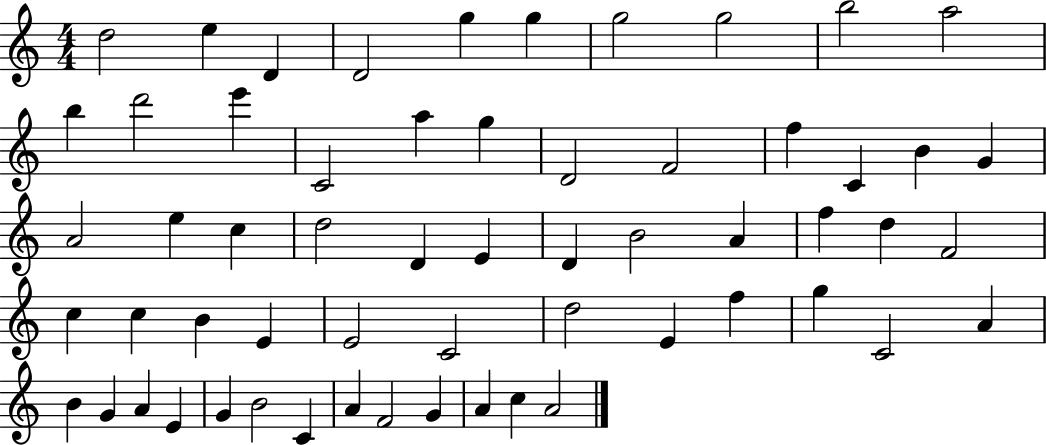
X:1
T:
M:4/4
L:1/8
K:C
d4 e2 D2 | D4 g2 g2 | g4 g4 | b4 a4 |
b2 d'4 e'2 | C4 a2 g2 | D4 F4 | f2 C2 B2 G2 |
A4 e2 c2 | d4 D2 E2 | D2 B4 A2 | f2 d2 F4 |
c2 c2 B2 E2 | E4 C4 | d4 E2 f2 | g2 C4 A2 |
B2 G2 A2 E2 | G2 B4 C2 | A2 F4 G2 | A2 c2 A4 |]